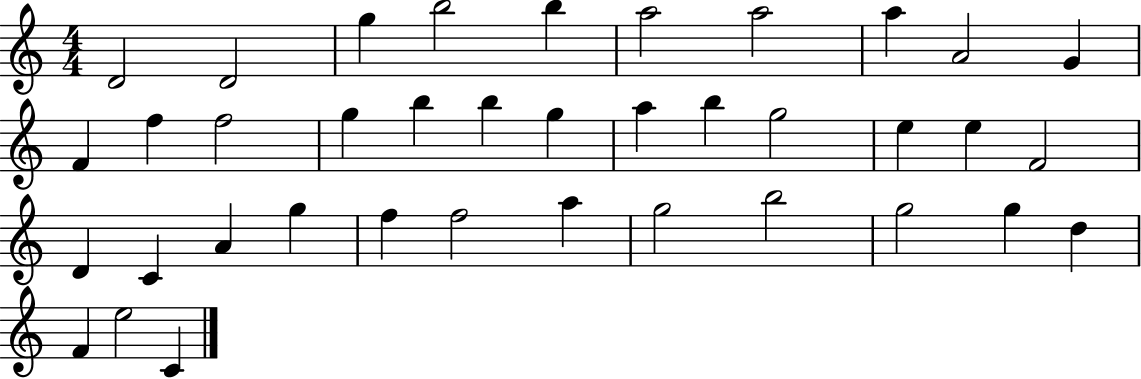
X:1
T:
M:4/4
L:1/8
K:C
D4 D4 | g2 b4 b2 | a4 a4 | a2 A4 G2 |
F2 f2 f4 | g2 b2 b2 g2 | a2 b2 g4 | e2 e2 F4 |
D2 C2 A2 g2 | f2 f4 a2 | g4 b4 | g4 g2 d2 |
F2 e4 C2 |]